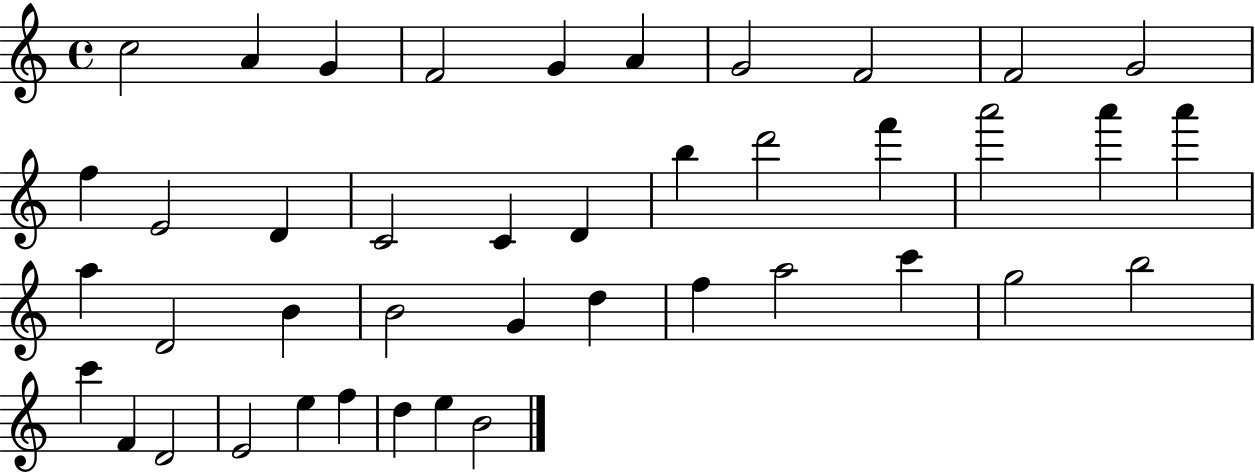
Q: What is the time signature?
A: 4/4